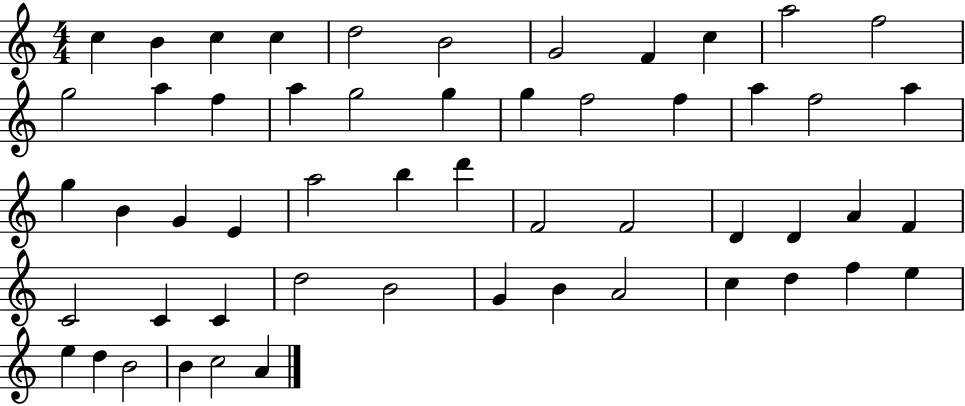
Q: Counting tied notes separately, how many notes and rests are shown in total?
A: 54